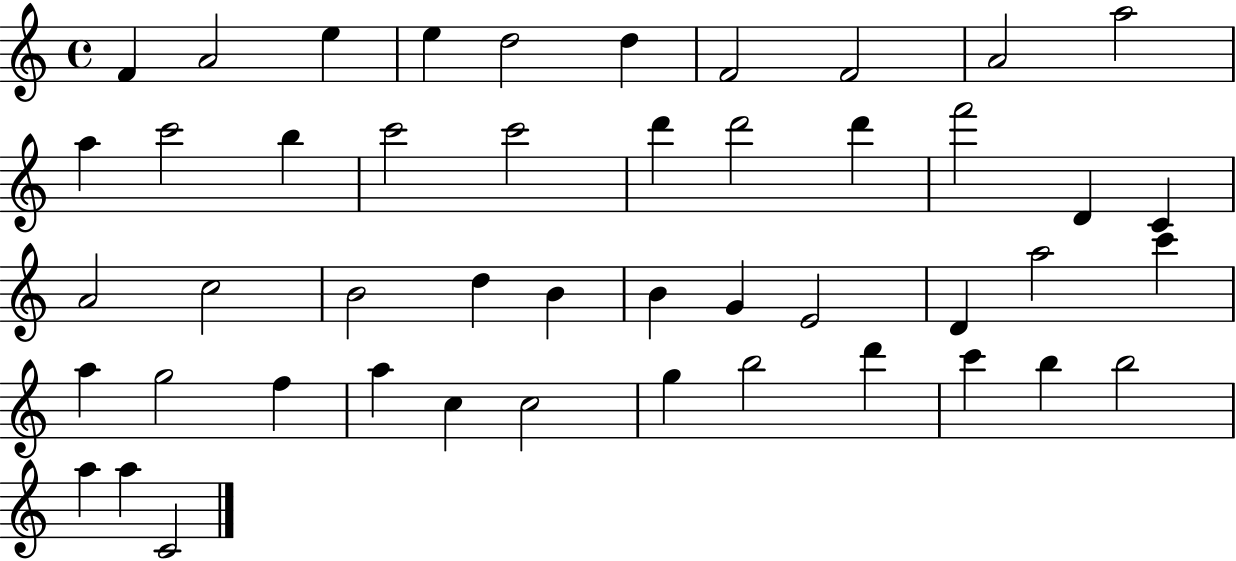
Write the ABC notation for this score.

X:1
T:
M:C
L:1/8
K:C
F2 A4 e2 | e2 d4 d2 | F4 F4 | A4 a4 |
a2 c'4 b2 | c'4 c'4 | d'2 d'4 d'2 | f'4 D2 C2 |
A4 c4 | B4 d2 B2 | B2 G2 E4 | D2 a4 c'2 |
a2 g4 f2 | a2 c2 c4 | g2 b4 d'2 | c'2 b2 b4 |
a2 a2 C4 |]